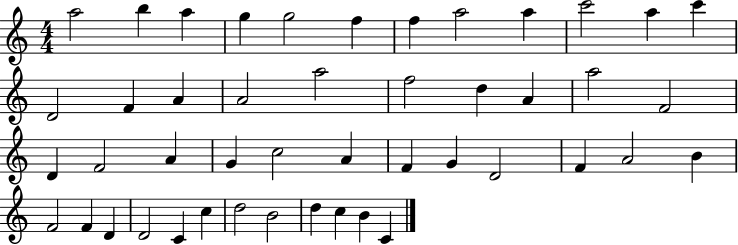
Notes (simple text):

A5/h B5/q A5/q G5/q G5/h F5/q F5/q A5/h A5/q C6/h A5/q C6/q D4/h F4/q A4/q A4/h A5/h F5/h D5/q A4/q A5/h F4/h D4/q F4/h A4/q G4/q C5/h A4/q F4/q G4/q D4/h F4/q A4/h B4/q F4/h F4/q D4/q D4/h C4/q C5/q D5/h B4/h D5/q C5/q B4/q C4/q